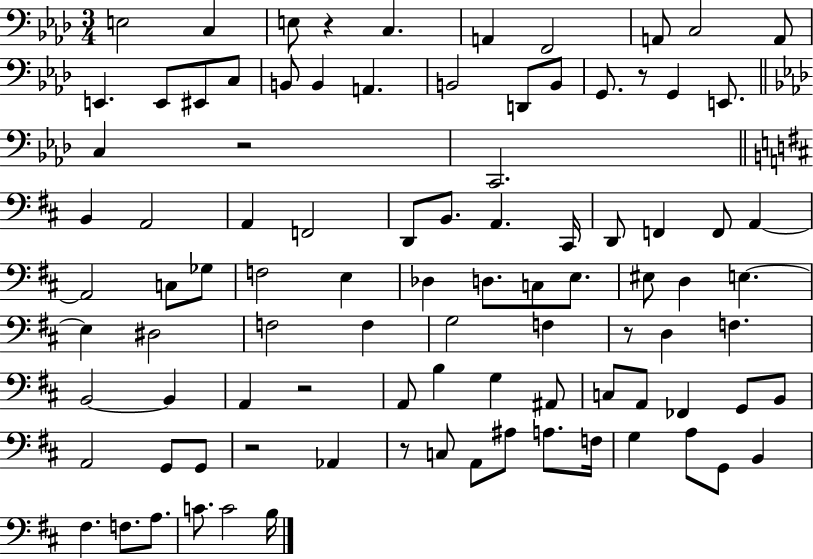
E3/h C3/q E3/e R/q C3/q. A2/q F2/h A2/e C3/h A2/e E2/q. E2/e E#2/e C3/e B2/e B2/q A2/q. B2/h D2/e B2/e G2/e. R/e G2/q E2/e. C3/q R/h C2/h. B2/q A2/h A2/q F2/h D2/e B2/e. A2/q. C#2/s D2/e F2/q F2/e A2/q A2/h C3/e Gb3/e F3/h E3/q Db3/q D3/e. C3/e E3/e. E#3/e D3/q E3/q. E3/q D#3/h F3/h F3/q G3/h F3/q R/e D3/q F3/q. B2/h B2/q A2/q R/h A2/e B3/q G3/q A#2/e C3/e A2/e Fb2/q G2/e B2/e A2/h G2/e G2/e R/h Ab2/q R/e C3/e A2/e A#3/e A3/e. F3/s G3/q A3/e G2/e B2/q F#3/q. F3/e. A3/e. C4/e. C4/h B3/s